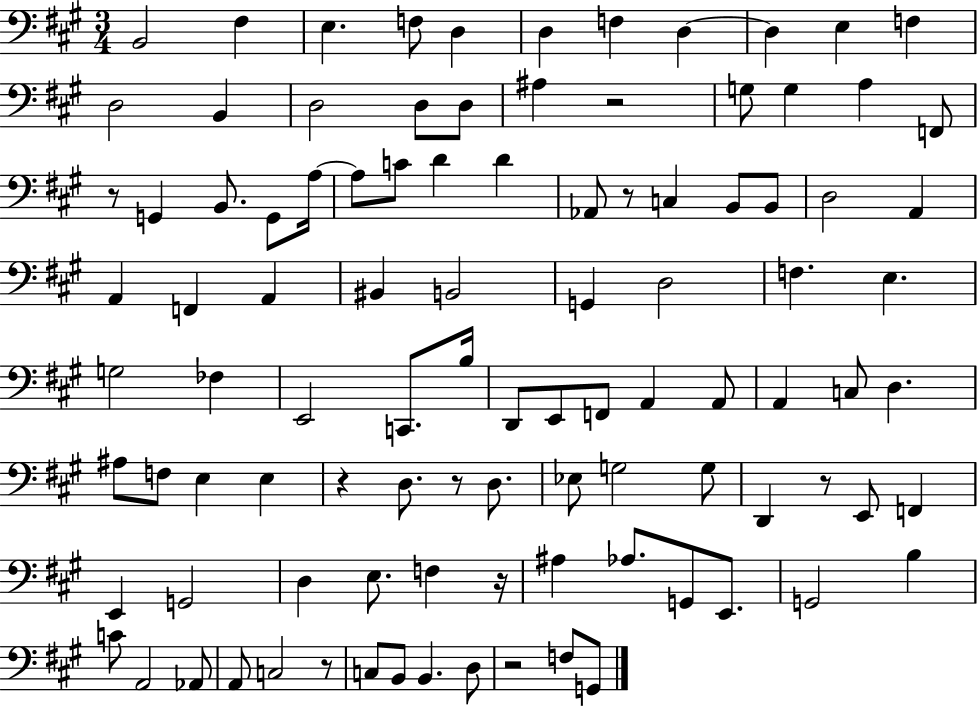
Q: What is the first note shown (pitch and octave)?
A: B2